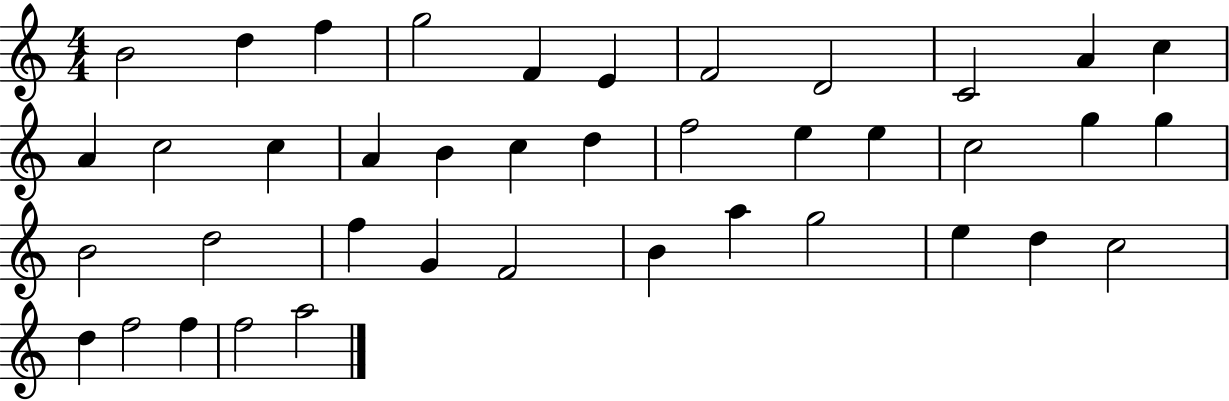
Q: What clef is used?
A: treble